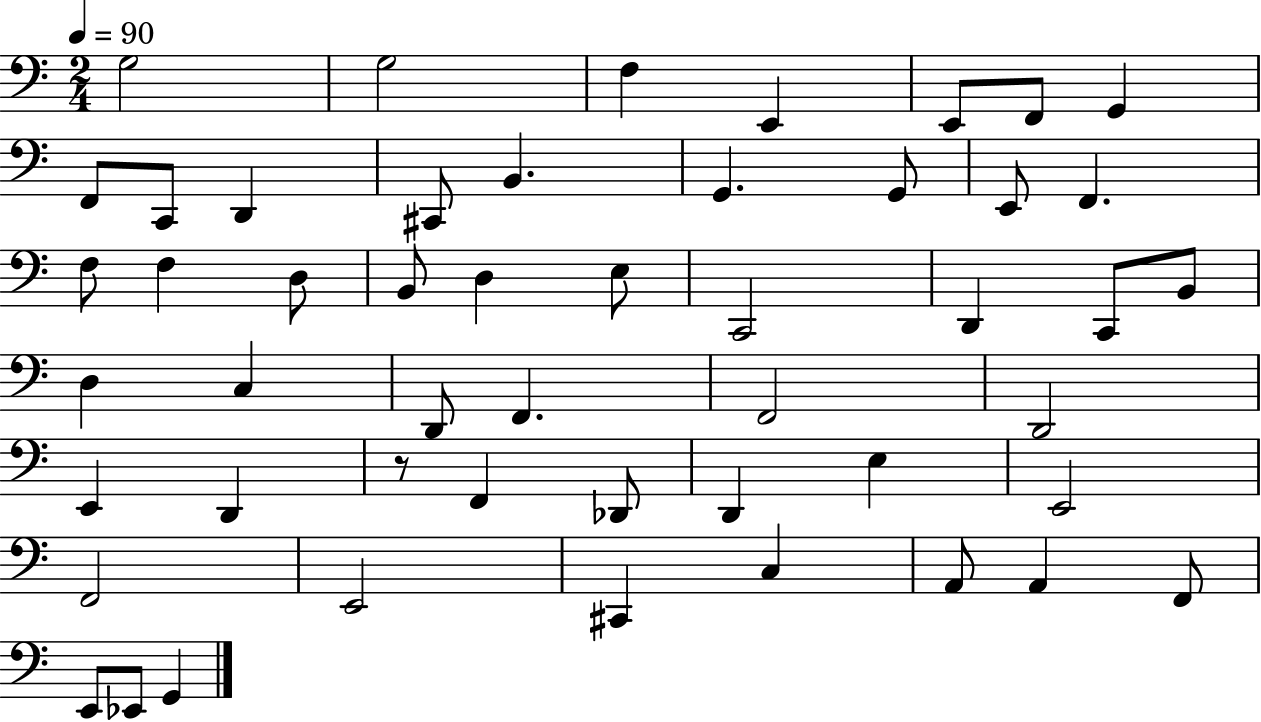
{
  \clef bass
  \numericTimeSignature
  \time 2/4
  \key c \major
  \tempo 4 = 90
  g2 | g2 | f4 e,4 | e,8 f,8 g,4 | \break f,8 c,8 d,4 | cis,8 b,4. | g,4. g,8 | e,8 f,4. | \break f8 f4 d8 | b,8 d4 e8 | c,2 | d,4 c,8 b,8 | \break d4 c4 | d,8 f,4. | f,2 | d,2 | \break e,4 d,4 | r8 f,4 des,8 | d,4 e4 | e,2 | \break f,2 | e,2 | cis,4 c4 | a,8 a,4 f,8 | \break e,8 ees,8 g,4 | \bar "|."
}